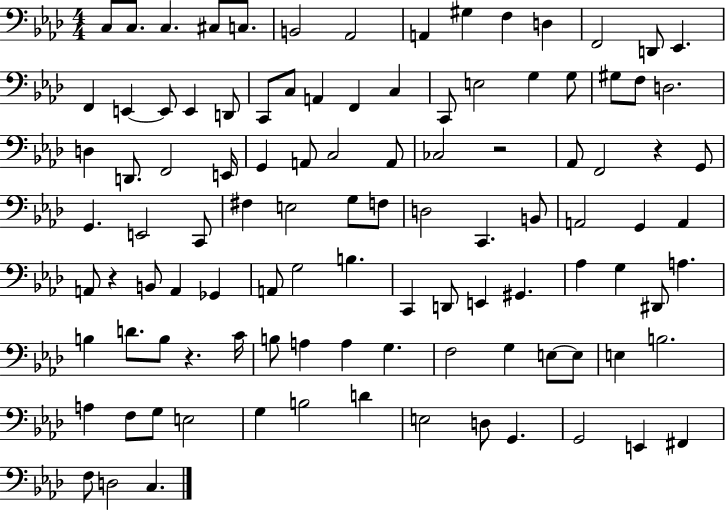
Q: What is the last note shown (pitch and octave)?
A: C3